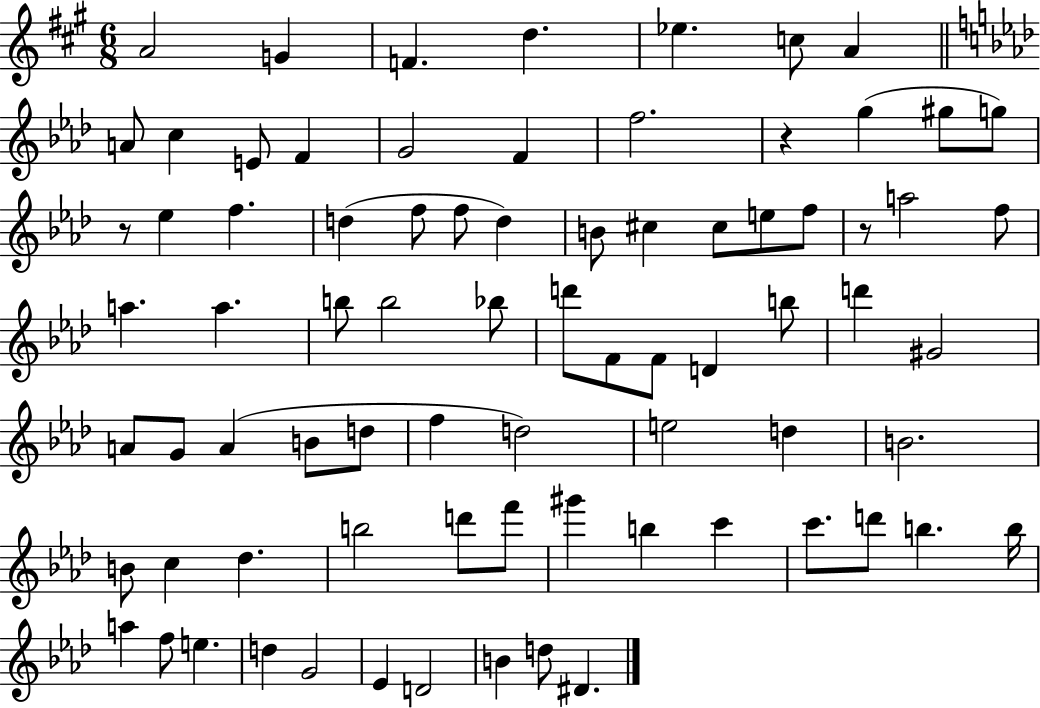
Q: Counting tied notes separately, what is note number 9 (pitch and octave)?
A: C5